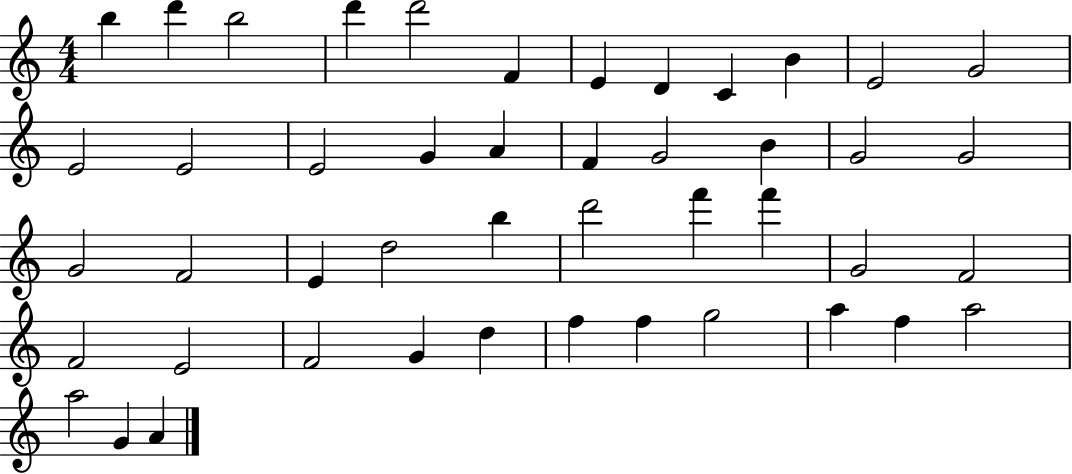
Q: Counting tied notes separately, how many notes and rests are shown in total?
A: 46